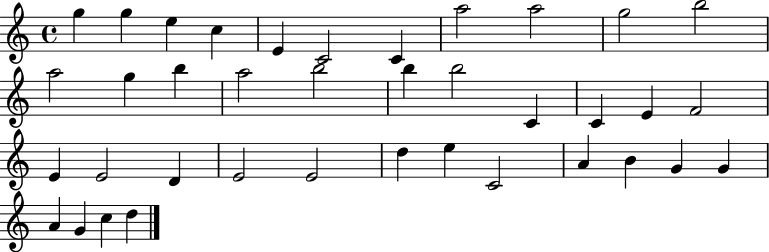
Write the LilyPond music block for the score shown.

{
  \clef treble
  \time 4/4
  \defaultTimeSignature
  \key c \major
  g''4 g''4 e''4 c''4 | e'4 c'2 c'4 | a''2 a''2 | g''2 b''2 | \break a''2 g''4 b''4 | a''2 b''2 | b''4 b''2 c'4 | c'4 e'4 f'2 | \break e'4 e'2 d'4 | e'2 e'2 | d''4 e''4 c'2 | a'4 b'4 g'4 g'4 | \break a'4 g'4 c''4 d''4 | \bar "|."
}